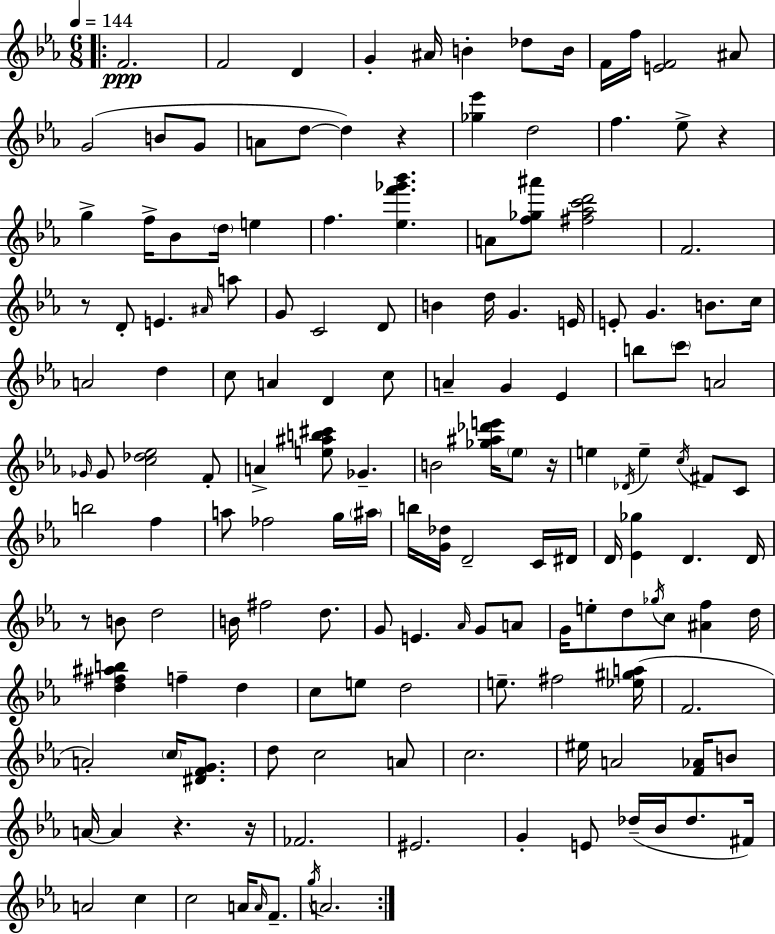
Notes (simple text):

F4/h. F4/h D4/q G4/q A#4/s B4/q Db5/e B4/s F4/s F5/s [E4,F4]/h A#4/e G4/h B4/e G4/e A4/e D5/e D5/q R/q [Gb5,Eb6]/q D5/h F5/q. Eb5/e R/q G5/q F5/s Bb4/e D5/s E5/q F5/q. [Eb5,F6,Gb6,Bb6]/q. A4/e [F5,Gb5,A#6]/e [F#5,Ab5,C6,D6]/h F4/h. R/e D4/e E4/q. {A#4/s} A5/e G4/e C4/h D4/e B4/q D5/s G4/q. E4/s E4/e G4/q. B4/e. C5/s A4/h D5/q C5/e A4/q D4/q C5/e A4/q G4/q Eb4/q B5/e C6/e A4/h {Gb4/s} Gb4/e [C5,Db5,Eb5]/h F4/e A4/q [E5,A#5,B5,C#6]/e Gb4/q. B4/h [Gb5,A#5,Db6,E6]/s Eb5/e R/s E5/q {Db4/s} E5/q {C5/s} F#4/e C4/e B5/h F5/q A5/e Fb5/h G5/s A#5/s B5/s [G4,Db5]/s D4/h C4/s D#4/s D4/s [Eb4,Gb5]/q D4/q. D4/s R/e B4/e D5/h B4/s F#5/h D5/e. G4/e E4/q. {Ab4/s} G4/e A4/e G4/s E5/e D5/e {Gb5/s} C5/e [A#4,F5]/q D5/s [D5,F#5,A#5,B5]/q F5/q D5/q C5/e E5/e D5/h E5/e. F#5/h [Eb5,G#5,A5]/s F4/h. A4/h C5/s [D#4,F4,G4]/e. D5/e C5/h A4/e C5/h. E#5/s A4/h [F4,Ab4]/s B4/e A4/s A4/q R/q. R/s Fb4/h. E#4/h. G4/q E4/e Db5/s Bb4/s Db5/e. F#4/s A4/h C5/q C5/h A4/s {A4/s} F4/e. {G5/s} A4/h.